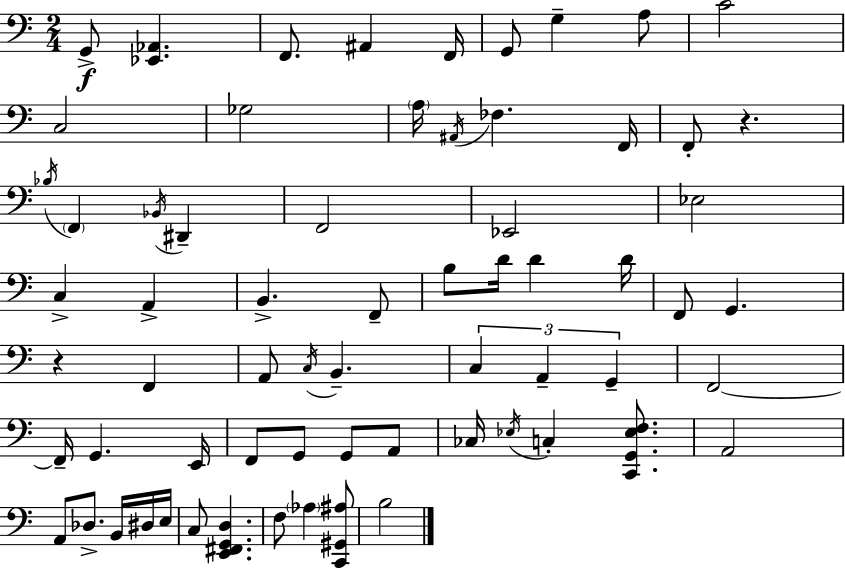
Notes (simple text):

G2/e [Eb2,Ab2]/q. F2/e. A#2/q F2/s G2/e G3/q A3/e C4/h C3/h Gb3/h A3/s {A#2/s} Fb3/q. F2/s F2/e R/q. {Bb3/s} F2/q {Bb2/s} D#2/q F2/h Eb2/h Eb3/h C3/q A2/q B2/q. F2/e B3/e D4/s D4/q D4/s F2/e G2/q. R/q F2/q A2/e {C3/s} B2/q. 3(C3/q A2/q G2/q) F2/h F2/s G2/q. E2/s F2/e G2/e G2/e A2/e Cb3/s {Eb3/s} C3/q [C2,G2,Eb3,F3]/e. A2/h A2/e Db3/e. B2/s D#3/s E3/s C3/e [E2,F#2,G2,D3]/q. F3/e Ab3/q [C2,G#2,A#3]/e B3/h